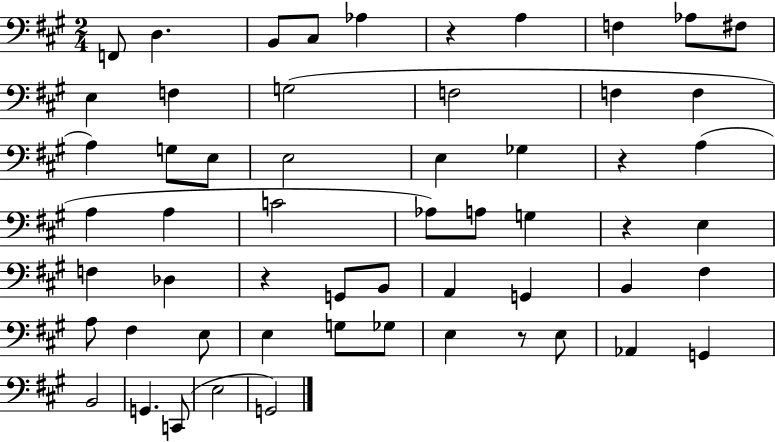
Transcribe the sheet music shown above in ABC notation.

X:1
T:
M:2/4
L:1/8
K:A clef=bass
=F,, D,3 | B,, C, _A,2 | z2 A,2 | =F,2 _A, ^F, |
E,2 =F,2 | (=G,4 | =F,4 | =F,2 =F,2 |
A,2) =G, E, | E,4 | E,2 _G,2 | z2 (A,2 |
A,2 A,2 | =C4 | _A,) =A, =G,2 | z2 E,2 |
=F,2 _D,2 | z2 =G,, B,, | A,,2 =G,,2 | B,,2 F,2 |
A, F,2 E, | E,2 =G, _G, | E,2 z E, | _A,,2 =G,,2 |
B,,4 | =G,,3 (=C,, | E,4 | =G,,4) |]